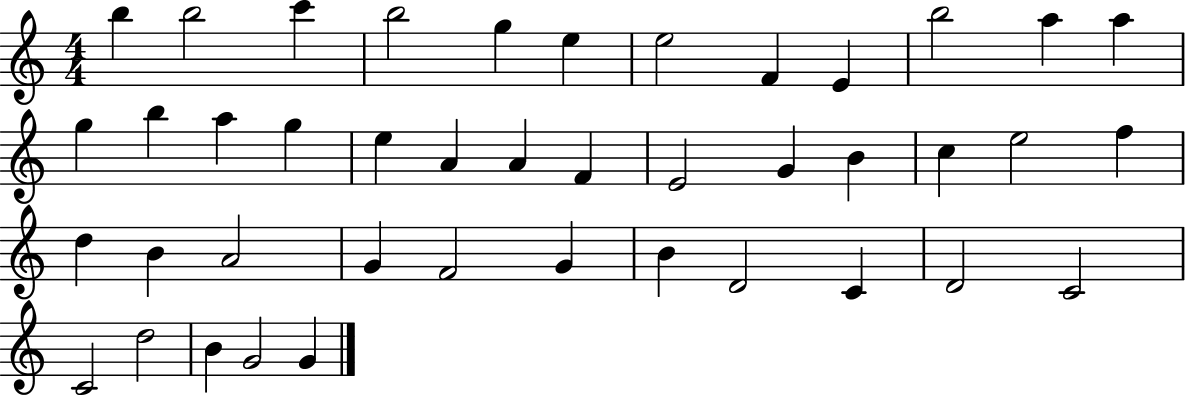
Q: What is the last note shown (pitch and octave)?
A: G4